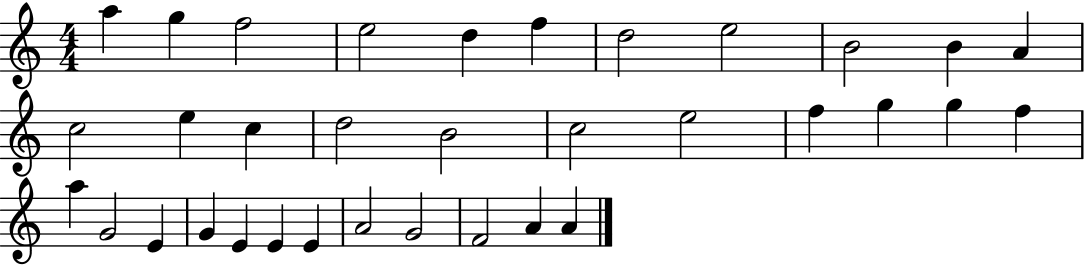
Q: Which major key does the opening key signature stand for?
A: C major